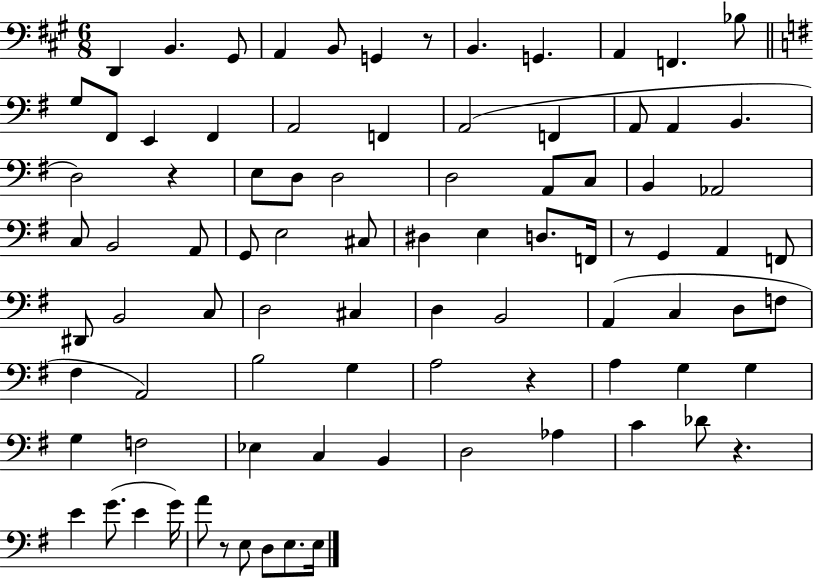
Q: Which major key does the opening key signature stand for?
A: A major